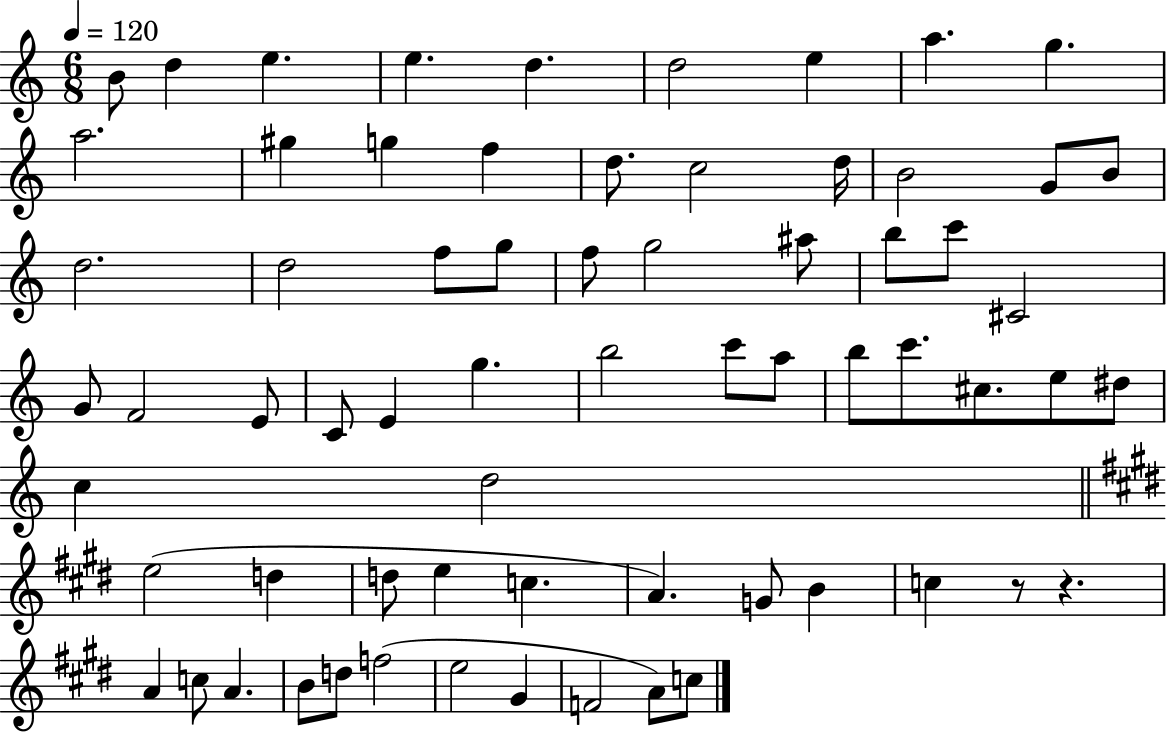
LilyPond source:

{
  \clef treble
  \numericTimeSignature
  \time 6/8
  \key c \major
  \tempo 4 = 120
  b'8 d''4 e''4. | e''4. d''4. | d''2 e''4 | a''4. g''4. | \break a''2. | gis''4 g''4 f''4 | d''8. c''2 d''16 | b'2 g'8 b'8 | \break d''2. | d''2 f''8 g''8 | f''8 g''2 ais''8 | b''8 c'''8 cis'2 | \break g'8 f'2 e'8 | c'8 e'4 g''4. | b''2 c'''8 a''8 | b''8 c'''8. cis''8. e''8 dis''8 | \break c''4 d''2 | \bar "||" \break \key e \major e''2( d''4 | d''8 e''4 c''4. | a'4.) g'8 b'4 | c''4 r8 r4. | \break a'4 c''8 a'4. | b'8 d''8 f''2( | e''2 gis'4 | f'2 a'8) c''8 | \break \bar "|."
}